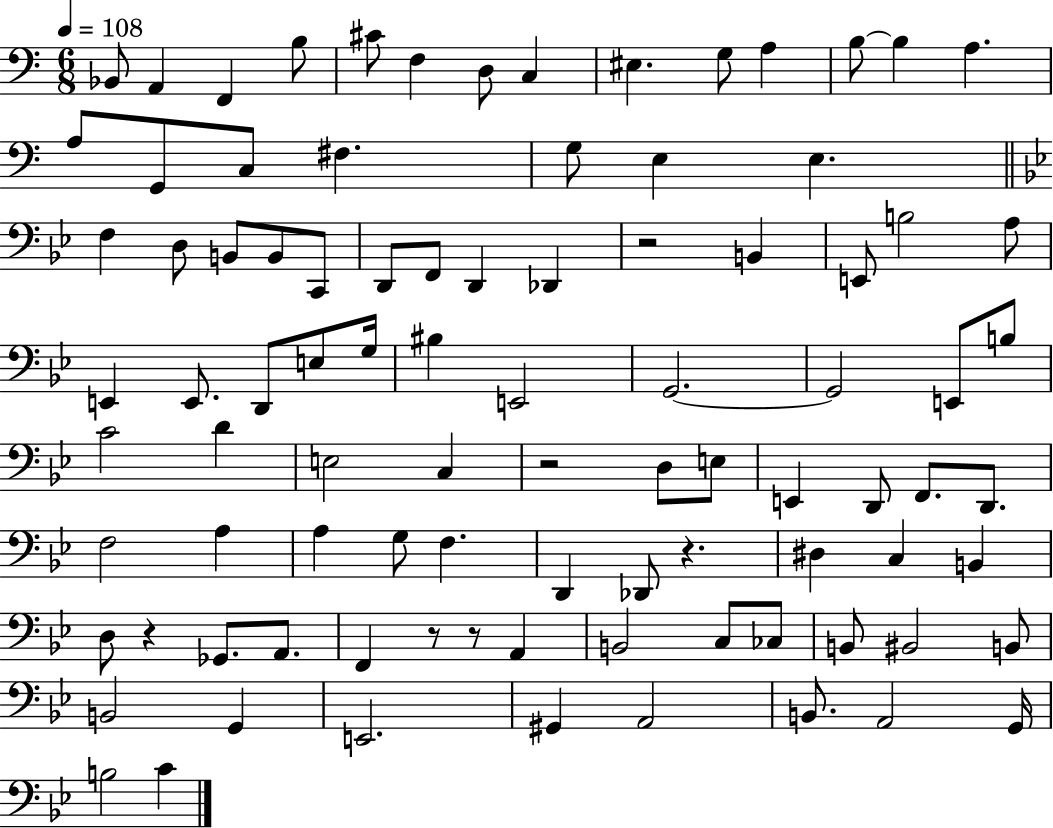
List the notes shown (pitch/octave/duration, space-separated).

Bb2/e A2/q F2/q B3/e C#4/e F3/q D3/e C3/q E#3/q. G3/e A3/q B3/e B3/q A3/q. A3/e G2/e C3/e F#3/q. G3/e E3/q E3/q. F3/q D3/e B2/e B2/e C2/e D2/e F2/e D2/q Db2/q R/h B2/q E2/e B3/h A3/e E2/q E2/e. D2/e E3/e G3/s B#3/q E2/h G2/h. G2/h E2/e B3/e C4/h D4/q E3/h C3/q R/h D3/e E3/e E2/q D2/e F2/e. D2/e. F3/h A3/q A3/q G3/e F3/q. D2/q Db2/e R/q. D#3/q C3/q B2/q D3/e R/q Gb2/e. A2/e. F2/q R/e R/e A2/q B2/h C3/e Cb3/e B2/e B#2/h B2/e B2/h G2/q E2/h. G#2/q A2/h B2/e. A2/h G2/s B3/h C4/q